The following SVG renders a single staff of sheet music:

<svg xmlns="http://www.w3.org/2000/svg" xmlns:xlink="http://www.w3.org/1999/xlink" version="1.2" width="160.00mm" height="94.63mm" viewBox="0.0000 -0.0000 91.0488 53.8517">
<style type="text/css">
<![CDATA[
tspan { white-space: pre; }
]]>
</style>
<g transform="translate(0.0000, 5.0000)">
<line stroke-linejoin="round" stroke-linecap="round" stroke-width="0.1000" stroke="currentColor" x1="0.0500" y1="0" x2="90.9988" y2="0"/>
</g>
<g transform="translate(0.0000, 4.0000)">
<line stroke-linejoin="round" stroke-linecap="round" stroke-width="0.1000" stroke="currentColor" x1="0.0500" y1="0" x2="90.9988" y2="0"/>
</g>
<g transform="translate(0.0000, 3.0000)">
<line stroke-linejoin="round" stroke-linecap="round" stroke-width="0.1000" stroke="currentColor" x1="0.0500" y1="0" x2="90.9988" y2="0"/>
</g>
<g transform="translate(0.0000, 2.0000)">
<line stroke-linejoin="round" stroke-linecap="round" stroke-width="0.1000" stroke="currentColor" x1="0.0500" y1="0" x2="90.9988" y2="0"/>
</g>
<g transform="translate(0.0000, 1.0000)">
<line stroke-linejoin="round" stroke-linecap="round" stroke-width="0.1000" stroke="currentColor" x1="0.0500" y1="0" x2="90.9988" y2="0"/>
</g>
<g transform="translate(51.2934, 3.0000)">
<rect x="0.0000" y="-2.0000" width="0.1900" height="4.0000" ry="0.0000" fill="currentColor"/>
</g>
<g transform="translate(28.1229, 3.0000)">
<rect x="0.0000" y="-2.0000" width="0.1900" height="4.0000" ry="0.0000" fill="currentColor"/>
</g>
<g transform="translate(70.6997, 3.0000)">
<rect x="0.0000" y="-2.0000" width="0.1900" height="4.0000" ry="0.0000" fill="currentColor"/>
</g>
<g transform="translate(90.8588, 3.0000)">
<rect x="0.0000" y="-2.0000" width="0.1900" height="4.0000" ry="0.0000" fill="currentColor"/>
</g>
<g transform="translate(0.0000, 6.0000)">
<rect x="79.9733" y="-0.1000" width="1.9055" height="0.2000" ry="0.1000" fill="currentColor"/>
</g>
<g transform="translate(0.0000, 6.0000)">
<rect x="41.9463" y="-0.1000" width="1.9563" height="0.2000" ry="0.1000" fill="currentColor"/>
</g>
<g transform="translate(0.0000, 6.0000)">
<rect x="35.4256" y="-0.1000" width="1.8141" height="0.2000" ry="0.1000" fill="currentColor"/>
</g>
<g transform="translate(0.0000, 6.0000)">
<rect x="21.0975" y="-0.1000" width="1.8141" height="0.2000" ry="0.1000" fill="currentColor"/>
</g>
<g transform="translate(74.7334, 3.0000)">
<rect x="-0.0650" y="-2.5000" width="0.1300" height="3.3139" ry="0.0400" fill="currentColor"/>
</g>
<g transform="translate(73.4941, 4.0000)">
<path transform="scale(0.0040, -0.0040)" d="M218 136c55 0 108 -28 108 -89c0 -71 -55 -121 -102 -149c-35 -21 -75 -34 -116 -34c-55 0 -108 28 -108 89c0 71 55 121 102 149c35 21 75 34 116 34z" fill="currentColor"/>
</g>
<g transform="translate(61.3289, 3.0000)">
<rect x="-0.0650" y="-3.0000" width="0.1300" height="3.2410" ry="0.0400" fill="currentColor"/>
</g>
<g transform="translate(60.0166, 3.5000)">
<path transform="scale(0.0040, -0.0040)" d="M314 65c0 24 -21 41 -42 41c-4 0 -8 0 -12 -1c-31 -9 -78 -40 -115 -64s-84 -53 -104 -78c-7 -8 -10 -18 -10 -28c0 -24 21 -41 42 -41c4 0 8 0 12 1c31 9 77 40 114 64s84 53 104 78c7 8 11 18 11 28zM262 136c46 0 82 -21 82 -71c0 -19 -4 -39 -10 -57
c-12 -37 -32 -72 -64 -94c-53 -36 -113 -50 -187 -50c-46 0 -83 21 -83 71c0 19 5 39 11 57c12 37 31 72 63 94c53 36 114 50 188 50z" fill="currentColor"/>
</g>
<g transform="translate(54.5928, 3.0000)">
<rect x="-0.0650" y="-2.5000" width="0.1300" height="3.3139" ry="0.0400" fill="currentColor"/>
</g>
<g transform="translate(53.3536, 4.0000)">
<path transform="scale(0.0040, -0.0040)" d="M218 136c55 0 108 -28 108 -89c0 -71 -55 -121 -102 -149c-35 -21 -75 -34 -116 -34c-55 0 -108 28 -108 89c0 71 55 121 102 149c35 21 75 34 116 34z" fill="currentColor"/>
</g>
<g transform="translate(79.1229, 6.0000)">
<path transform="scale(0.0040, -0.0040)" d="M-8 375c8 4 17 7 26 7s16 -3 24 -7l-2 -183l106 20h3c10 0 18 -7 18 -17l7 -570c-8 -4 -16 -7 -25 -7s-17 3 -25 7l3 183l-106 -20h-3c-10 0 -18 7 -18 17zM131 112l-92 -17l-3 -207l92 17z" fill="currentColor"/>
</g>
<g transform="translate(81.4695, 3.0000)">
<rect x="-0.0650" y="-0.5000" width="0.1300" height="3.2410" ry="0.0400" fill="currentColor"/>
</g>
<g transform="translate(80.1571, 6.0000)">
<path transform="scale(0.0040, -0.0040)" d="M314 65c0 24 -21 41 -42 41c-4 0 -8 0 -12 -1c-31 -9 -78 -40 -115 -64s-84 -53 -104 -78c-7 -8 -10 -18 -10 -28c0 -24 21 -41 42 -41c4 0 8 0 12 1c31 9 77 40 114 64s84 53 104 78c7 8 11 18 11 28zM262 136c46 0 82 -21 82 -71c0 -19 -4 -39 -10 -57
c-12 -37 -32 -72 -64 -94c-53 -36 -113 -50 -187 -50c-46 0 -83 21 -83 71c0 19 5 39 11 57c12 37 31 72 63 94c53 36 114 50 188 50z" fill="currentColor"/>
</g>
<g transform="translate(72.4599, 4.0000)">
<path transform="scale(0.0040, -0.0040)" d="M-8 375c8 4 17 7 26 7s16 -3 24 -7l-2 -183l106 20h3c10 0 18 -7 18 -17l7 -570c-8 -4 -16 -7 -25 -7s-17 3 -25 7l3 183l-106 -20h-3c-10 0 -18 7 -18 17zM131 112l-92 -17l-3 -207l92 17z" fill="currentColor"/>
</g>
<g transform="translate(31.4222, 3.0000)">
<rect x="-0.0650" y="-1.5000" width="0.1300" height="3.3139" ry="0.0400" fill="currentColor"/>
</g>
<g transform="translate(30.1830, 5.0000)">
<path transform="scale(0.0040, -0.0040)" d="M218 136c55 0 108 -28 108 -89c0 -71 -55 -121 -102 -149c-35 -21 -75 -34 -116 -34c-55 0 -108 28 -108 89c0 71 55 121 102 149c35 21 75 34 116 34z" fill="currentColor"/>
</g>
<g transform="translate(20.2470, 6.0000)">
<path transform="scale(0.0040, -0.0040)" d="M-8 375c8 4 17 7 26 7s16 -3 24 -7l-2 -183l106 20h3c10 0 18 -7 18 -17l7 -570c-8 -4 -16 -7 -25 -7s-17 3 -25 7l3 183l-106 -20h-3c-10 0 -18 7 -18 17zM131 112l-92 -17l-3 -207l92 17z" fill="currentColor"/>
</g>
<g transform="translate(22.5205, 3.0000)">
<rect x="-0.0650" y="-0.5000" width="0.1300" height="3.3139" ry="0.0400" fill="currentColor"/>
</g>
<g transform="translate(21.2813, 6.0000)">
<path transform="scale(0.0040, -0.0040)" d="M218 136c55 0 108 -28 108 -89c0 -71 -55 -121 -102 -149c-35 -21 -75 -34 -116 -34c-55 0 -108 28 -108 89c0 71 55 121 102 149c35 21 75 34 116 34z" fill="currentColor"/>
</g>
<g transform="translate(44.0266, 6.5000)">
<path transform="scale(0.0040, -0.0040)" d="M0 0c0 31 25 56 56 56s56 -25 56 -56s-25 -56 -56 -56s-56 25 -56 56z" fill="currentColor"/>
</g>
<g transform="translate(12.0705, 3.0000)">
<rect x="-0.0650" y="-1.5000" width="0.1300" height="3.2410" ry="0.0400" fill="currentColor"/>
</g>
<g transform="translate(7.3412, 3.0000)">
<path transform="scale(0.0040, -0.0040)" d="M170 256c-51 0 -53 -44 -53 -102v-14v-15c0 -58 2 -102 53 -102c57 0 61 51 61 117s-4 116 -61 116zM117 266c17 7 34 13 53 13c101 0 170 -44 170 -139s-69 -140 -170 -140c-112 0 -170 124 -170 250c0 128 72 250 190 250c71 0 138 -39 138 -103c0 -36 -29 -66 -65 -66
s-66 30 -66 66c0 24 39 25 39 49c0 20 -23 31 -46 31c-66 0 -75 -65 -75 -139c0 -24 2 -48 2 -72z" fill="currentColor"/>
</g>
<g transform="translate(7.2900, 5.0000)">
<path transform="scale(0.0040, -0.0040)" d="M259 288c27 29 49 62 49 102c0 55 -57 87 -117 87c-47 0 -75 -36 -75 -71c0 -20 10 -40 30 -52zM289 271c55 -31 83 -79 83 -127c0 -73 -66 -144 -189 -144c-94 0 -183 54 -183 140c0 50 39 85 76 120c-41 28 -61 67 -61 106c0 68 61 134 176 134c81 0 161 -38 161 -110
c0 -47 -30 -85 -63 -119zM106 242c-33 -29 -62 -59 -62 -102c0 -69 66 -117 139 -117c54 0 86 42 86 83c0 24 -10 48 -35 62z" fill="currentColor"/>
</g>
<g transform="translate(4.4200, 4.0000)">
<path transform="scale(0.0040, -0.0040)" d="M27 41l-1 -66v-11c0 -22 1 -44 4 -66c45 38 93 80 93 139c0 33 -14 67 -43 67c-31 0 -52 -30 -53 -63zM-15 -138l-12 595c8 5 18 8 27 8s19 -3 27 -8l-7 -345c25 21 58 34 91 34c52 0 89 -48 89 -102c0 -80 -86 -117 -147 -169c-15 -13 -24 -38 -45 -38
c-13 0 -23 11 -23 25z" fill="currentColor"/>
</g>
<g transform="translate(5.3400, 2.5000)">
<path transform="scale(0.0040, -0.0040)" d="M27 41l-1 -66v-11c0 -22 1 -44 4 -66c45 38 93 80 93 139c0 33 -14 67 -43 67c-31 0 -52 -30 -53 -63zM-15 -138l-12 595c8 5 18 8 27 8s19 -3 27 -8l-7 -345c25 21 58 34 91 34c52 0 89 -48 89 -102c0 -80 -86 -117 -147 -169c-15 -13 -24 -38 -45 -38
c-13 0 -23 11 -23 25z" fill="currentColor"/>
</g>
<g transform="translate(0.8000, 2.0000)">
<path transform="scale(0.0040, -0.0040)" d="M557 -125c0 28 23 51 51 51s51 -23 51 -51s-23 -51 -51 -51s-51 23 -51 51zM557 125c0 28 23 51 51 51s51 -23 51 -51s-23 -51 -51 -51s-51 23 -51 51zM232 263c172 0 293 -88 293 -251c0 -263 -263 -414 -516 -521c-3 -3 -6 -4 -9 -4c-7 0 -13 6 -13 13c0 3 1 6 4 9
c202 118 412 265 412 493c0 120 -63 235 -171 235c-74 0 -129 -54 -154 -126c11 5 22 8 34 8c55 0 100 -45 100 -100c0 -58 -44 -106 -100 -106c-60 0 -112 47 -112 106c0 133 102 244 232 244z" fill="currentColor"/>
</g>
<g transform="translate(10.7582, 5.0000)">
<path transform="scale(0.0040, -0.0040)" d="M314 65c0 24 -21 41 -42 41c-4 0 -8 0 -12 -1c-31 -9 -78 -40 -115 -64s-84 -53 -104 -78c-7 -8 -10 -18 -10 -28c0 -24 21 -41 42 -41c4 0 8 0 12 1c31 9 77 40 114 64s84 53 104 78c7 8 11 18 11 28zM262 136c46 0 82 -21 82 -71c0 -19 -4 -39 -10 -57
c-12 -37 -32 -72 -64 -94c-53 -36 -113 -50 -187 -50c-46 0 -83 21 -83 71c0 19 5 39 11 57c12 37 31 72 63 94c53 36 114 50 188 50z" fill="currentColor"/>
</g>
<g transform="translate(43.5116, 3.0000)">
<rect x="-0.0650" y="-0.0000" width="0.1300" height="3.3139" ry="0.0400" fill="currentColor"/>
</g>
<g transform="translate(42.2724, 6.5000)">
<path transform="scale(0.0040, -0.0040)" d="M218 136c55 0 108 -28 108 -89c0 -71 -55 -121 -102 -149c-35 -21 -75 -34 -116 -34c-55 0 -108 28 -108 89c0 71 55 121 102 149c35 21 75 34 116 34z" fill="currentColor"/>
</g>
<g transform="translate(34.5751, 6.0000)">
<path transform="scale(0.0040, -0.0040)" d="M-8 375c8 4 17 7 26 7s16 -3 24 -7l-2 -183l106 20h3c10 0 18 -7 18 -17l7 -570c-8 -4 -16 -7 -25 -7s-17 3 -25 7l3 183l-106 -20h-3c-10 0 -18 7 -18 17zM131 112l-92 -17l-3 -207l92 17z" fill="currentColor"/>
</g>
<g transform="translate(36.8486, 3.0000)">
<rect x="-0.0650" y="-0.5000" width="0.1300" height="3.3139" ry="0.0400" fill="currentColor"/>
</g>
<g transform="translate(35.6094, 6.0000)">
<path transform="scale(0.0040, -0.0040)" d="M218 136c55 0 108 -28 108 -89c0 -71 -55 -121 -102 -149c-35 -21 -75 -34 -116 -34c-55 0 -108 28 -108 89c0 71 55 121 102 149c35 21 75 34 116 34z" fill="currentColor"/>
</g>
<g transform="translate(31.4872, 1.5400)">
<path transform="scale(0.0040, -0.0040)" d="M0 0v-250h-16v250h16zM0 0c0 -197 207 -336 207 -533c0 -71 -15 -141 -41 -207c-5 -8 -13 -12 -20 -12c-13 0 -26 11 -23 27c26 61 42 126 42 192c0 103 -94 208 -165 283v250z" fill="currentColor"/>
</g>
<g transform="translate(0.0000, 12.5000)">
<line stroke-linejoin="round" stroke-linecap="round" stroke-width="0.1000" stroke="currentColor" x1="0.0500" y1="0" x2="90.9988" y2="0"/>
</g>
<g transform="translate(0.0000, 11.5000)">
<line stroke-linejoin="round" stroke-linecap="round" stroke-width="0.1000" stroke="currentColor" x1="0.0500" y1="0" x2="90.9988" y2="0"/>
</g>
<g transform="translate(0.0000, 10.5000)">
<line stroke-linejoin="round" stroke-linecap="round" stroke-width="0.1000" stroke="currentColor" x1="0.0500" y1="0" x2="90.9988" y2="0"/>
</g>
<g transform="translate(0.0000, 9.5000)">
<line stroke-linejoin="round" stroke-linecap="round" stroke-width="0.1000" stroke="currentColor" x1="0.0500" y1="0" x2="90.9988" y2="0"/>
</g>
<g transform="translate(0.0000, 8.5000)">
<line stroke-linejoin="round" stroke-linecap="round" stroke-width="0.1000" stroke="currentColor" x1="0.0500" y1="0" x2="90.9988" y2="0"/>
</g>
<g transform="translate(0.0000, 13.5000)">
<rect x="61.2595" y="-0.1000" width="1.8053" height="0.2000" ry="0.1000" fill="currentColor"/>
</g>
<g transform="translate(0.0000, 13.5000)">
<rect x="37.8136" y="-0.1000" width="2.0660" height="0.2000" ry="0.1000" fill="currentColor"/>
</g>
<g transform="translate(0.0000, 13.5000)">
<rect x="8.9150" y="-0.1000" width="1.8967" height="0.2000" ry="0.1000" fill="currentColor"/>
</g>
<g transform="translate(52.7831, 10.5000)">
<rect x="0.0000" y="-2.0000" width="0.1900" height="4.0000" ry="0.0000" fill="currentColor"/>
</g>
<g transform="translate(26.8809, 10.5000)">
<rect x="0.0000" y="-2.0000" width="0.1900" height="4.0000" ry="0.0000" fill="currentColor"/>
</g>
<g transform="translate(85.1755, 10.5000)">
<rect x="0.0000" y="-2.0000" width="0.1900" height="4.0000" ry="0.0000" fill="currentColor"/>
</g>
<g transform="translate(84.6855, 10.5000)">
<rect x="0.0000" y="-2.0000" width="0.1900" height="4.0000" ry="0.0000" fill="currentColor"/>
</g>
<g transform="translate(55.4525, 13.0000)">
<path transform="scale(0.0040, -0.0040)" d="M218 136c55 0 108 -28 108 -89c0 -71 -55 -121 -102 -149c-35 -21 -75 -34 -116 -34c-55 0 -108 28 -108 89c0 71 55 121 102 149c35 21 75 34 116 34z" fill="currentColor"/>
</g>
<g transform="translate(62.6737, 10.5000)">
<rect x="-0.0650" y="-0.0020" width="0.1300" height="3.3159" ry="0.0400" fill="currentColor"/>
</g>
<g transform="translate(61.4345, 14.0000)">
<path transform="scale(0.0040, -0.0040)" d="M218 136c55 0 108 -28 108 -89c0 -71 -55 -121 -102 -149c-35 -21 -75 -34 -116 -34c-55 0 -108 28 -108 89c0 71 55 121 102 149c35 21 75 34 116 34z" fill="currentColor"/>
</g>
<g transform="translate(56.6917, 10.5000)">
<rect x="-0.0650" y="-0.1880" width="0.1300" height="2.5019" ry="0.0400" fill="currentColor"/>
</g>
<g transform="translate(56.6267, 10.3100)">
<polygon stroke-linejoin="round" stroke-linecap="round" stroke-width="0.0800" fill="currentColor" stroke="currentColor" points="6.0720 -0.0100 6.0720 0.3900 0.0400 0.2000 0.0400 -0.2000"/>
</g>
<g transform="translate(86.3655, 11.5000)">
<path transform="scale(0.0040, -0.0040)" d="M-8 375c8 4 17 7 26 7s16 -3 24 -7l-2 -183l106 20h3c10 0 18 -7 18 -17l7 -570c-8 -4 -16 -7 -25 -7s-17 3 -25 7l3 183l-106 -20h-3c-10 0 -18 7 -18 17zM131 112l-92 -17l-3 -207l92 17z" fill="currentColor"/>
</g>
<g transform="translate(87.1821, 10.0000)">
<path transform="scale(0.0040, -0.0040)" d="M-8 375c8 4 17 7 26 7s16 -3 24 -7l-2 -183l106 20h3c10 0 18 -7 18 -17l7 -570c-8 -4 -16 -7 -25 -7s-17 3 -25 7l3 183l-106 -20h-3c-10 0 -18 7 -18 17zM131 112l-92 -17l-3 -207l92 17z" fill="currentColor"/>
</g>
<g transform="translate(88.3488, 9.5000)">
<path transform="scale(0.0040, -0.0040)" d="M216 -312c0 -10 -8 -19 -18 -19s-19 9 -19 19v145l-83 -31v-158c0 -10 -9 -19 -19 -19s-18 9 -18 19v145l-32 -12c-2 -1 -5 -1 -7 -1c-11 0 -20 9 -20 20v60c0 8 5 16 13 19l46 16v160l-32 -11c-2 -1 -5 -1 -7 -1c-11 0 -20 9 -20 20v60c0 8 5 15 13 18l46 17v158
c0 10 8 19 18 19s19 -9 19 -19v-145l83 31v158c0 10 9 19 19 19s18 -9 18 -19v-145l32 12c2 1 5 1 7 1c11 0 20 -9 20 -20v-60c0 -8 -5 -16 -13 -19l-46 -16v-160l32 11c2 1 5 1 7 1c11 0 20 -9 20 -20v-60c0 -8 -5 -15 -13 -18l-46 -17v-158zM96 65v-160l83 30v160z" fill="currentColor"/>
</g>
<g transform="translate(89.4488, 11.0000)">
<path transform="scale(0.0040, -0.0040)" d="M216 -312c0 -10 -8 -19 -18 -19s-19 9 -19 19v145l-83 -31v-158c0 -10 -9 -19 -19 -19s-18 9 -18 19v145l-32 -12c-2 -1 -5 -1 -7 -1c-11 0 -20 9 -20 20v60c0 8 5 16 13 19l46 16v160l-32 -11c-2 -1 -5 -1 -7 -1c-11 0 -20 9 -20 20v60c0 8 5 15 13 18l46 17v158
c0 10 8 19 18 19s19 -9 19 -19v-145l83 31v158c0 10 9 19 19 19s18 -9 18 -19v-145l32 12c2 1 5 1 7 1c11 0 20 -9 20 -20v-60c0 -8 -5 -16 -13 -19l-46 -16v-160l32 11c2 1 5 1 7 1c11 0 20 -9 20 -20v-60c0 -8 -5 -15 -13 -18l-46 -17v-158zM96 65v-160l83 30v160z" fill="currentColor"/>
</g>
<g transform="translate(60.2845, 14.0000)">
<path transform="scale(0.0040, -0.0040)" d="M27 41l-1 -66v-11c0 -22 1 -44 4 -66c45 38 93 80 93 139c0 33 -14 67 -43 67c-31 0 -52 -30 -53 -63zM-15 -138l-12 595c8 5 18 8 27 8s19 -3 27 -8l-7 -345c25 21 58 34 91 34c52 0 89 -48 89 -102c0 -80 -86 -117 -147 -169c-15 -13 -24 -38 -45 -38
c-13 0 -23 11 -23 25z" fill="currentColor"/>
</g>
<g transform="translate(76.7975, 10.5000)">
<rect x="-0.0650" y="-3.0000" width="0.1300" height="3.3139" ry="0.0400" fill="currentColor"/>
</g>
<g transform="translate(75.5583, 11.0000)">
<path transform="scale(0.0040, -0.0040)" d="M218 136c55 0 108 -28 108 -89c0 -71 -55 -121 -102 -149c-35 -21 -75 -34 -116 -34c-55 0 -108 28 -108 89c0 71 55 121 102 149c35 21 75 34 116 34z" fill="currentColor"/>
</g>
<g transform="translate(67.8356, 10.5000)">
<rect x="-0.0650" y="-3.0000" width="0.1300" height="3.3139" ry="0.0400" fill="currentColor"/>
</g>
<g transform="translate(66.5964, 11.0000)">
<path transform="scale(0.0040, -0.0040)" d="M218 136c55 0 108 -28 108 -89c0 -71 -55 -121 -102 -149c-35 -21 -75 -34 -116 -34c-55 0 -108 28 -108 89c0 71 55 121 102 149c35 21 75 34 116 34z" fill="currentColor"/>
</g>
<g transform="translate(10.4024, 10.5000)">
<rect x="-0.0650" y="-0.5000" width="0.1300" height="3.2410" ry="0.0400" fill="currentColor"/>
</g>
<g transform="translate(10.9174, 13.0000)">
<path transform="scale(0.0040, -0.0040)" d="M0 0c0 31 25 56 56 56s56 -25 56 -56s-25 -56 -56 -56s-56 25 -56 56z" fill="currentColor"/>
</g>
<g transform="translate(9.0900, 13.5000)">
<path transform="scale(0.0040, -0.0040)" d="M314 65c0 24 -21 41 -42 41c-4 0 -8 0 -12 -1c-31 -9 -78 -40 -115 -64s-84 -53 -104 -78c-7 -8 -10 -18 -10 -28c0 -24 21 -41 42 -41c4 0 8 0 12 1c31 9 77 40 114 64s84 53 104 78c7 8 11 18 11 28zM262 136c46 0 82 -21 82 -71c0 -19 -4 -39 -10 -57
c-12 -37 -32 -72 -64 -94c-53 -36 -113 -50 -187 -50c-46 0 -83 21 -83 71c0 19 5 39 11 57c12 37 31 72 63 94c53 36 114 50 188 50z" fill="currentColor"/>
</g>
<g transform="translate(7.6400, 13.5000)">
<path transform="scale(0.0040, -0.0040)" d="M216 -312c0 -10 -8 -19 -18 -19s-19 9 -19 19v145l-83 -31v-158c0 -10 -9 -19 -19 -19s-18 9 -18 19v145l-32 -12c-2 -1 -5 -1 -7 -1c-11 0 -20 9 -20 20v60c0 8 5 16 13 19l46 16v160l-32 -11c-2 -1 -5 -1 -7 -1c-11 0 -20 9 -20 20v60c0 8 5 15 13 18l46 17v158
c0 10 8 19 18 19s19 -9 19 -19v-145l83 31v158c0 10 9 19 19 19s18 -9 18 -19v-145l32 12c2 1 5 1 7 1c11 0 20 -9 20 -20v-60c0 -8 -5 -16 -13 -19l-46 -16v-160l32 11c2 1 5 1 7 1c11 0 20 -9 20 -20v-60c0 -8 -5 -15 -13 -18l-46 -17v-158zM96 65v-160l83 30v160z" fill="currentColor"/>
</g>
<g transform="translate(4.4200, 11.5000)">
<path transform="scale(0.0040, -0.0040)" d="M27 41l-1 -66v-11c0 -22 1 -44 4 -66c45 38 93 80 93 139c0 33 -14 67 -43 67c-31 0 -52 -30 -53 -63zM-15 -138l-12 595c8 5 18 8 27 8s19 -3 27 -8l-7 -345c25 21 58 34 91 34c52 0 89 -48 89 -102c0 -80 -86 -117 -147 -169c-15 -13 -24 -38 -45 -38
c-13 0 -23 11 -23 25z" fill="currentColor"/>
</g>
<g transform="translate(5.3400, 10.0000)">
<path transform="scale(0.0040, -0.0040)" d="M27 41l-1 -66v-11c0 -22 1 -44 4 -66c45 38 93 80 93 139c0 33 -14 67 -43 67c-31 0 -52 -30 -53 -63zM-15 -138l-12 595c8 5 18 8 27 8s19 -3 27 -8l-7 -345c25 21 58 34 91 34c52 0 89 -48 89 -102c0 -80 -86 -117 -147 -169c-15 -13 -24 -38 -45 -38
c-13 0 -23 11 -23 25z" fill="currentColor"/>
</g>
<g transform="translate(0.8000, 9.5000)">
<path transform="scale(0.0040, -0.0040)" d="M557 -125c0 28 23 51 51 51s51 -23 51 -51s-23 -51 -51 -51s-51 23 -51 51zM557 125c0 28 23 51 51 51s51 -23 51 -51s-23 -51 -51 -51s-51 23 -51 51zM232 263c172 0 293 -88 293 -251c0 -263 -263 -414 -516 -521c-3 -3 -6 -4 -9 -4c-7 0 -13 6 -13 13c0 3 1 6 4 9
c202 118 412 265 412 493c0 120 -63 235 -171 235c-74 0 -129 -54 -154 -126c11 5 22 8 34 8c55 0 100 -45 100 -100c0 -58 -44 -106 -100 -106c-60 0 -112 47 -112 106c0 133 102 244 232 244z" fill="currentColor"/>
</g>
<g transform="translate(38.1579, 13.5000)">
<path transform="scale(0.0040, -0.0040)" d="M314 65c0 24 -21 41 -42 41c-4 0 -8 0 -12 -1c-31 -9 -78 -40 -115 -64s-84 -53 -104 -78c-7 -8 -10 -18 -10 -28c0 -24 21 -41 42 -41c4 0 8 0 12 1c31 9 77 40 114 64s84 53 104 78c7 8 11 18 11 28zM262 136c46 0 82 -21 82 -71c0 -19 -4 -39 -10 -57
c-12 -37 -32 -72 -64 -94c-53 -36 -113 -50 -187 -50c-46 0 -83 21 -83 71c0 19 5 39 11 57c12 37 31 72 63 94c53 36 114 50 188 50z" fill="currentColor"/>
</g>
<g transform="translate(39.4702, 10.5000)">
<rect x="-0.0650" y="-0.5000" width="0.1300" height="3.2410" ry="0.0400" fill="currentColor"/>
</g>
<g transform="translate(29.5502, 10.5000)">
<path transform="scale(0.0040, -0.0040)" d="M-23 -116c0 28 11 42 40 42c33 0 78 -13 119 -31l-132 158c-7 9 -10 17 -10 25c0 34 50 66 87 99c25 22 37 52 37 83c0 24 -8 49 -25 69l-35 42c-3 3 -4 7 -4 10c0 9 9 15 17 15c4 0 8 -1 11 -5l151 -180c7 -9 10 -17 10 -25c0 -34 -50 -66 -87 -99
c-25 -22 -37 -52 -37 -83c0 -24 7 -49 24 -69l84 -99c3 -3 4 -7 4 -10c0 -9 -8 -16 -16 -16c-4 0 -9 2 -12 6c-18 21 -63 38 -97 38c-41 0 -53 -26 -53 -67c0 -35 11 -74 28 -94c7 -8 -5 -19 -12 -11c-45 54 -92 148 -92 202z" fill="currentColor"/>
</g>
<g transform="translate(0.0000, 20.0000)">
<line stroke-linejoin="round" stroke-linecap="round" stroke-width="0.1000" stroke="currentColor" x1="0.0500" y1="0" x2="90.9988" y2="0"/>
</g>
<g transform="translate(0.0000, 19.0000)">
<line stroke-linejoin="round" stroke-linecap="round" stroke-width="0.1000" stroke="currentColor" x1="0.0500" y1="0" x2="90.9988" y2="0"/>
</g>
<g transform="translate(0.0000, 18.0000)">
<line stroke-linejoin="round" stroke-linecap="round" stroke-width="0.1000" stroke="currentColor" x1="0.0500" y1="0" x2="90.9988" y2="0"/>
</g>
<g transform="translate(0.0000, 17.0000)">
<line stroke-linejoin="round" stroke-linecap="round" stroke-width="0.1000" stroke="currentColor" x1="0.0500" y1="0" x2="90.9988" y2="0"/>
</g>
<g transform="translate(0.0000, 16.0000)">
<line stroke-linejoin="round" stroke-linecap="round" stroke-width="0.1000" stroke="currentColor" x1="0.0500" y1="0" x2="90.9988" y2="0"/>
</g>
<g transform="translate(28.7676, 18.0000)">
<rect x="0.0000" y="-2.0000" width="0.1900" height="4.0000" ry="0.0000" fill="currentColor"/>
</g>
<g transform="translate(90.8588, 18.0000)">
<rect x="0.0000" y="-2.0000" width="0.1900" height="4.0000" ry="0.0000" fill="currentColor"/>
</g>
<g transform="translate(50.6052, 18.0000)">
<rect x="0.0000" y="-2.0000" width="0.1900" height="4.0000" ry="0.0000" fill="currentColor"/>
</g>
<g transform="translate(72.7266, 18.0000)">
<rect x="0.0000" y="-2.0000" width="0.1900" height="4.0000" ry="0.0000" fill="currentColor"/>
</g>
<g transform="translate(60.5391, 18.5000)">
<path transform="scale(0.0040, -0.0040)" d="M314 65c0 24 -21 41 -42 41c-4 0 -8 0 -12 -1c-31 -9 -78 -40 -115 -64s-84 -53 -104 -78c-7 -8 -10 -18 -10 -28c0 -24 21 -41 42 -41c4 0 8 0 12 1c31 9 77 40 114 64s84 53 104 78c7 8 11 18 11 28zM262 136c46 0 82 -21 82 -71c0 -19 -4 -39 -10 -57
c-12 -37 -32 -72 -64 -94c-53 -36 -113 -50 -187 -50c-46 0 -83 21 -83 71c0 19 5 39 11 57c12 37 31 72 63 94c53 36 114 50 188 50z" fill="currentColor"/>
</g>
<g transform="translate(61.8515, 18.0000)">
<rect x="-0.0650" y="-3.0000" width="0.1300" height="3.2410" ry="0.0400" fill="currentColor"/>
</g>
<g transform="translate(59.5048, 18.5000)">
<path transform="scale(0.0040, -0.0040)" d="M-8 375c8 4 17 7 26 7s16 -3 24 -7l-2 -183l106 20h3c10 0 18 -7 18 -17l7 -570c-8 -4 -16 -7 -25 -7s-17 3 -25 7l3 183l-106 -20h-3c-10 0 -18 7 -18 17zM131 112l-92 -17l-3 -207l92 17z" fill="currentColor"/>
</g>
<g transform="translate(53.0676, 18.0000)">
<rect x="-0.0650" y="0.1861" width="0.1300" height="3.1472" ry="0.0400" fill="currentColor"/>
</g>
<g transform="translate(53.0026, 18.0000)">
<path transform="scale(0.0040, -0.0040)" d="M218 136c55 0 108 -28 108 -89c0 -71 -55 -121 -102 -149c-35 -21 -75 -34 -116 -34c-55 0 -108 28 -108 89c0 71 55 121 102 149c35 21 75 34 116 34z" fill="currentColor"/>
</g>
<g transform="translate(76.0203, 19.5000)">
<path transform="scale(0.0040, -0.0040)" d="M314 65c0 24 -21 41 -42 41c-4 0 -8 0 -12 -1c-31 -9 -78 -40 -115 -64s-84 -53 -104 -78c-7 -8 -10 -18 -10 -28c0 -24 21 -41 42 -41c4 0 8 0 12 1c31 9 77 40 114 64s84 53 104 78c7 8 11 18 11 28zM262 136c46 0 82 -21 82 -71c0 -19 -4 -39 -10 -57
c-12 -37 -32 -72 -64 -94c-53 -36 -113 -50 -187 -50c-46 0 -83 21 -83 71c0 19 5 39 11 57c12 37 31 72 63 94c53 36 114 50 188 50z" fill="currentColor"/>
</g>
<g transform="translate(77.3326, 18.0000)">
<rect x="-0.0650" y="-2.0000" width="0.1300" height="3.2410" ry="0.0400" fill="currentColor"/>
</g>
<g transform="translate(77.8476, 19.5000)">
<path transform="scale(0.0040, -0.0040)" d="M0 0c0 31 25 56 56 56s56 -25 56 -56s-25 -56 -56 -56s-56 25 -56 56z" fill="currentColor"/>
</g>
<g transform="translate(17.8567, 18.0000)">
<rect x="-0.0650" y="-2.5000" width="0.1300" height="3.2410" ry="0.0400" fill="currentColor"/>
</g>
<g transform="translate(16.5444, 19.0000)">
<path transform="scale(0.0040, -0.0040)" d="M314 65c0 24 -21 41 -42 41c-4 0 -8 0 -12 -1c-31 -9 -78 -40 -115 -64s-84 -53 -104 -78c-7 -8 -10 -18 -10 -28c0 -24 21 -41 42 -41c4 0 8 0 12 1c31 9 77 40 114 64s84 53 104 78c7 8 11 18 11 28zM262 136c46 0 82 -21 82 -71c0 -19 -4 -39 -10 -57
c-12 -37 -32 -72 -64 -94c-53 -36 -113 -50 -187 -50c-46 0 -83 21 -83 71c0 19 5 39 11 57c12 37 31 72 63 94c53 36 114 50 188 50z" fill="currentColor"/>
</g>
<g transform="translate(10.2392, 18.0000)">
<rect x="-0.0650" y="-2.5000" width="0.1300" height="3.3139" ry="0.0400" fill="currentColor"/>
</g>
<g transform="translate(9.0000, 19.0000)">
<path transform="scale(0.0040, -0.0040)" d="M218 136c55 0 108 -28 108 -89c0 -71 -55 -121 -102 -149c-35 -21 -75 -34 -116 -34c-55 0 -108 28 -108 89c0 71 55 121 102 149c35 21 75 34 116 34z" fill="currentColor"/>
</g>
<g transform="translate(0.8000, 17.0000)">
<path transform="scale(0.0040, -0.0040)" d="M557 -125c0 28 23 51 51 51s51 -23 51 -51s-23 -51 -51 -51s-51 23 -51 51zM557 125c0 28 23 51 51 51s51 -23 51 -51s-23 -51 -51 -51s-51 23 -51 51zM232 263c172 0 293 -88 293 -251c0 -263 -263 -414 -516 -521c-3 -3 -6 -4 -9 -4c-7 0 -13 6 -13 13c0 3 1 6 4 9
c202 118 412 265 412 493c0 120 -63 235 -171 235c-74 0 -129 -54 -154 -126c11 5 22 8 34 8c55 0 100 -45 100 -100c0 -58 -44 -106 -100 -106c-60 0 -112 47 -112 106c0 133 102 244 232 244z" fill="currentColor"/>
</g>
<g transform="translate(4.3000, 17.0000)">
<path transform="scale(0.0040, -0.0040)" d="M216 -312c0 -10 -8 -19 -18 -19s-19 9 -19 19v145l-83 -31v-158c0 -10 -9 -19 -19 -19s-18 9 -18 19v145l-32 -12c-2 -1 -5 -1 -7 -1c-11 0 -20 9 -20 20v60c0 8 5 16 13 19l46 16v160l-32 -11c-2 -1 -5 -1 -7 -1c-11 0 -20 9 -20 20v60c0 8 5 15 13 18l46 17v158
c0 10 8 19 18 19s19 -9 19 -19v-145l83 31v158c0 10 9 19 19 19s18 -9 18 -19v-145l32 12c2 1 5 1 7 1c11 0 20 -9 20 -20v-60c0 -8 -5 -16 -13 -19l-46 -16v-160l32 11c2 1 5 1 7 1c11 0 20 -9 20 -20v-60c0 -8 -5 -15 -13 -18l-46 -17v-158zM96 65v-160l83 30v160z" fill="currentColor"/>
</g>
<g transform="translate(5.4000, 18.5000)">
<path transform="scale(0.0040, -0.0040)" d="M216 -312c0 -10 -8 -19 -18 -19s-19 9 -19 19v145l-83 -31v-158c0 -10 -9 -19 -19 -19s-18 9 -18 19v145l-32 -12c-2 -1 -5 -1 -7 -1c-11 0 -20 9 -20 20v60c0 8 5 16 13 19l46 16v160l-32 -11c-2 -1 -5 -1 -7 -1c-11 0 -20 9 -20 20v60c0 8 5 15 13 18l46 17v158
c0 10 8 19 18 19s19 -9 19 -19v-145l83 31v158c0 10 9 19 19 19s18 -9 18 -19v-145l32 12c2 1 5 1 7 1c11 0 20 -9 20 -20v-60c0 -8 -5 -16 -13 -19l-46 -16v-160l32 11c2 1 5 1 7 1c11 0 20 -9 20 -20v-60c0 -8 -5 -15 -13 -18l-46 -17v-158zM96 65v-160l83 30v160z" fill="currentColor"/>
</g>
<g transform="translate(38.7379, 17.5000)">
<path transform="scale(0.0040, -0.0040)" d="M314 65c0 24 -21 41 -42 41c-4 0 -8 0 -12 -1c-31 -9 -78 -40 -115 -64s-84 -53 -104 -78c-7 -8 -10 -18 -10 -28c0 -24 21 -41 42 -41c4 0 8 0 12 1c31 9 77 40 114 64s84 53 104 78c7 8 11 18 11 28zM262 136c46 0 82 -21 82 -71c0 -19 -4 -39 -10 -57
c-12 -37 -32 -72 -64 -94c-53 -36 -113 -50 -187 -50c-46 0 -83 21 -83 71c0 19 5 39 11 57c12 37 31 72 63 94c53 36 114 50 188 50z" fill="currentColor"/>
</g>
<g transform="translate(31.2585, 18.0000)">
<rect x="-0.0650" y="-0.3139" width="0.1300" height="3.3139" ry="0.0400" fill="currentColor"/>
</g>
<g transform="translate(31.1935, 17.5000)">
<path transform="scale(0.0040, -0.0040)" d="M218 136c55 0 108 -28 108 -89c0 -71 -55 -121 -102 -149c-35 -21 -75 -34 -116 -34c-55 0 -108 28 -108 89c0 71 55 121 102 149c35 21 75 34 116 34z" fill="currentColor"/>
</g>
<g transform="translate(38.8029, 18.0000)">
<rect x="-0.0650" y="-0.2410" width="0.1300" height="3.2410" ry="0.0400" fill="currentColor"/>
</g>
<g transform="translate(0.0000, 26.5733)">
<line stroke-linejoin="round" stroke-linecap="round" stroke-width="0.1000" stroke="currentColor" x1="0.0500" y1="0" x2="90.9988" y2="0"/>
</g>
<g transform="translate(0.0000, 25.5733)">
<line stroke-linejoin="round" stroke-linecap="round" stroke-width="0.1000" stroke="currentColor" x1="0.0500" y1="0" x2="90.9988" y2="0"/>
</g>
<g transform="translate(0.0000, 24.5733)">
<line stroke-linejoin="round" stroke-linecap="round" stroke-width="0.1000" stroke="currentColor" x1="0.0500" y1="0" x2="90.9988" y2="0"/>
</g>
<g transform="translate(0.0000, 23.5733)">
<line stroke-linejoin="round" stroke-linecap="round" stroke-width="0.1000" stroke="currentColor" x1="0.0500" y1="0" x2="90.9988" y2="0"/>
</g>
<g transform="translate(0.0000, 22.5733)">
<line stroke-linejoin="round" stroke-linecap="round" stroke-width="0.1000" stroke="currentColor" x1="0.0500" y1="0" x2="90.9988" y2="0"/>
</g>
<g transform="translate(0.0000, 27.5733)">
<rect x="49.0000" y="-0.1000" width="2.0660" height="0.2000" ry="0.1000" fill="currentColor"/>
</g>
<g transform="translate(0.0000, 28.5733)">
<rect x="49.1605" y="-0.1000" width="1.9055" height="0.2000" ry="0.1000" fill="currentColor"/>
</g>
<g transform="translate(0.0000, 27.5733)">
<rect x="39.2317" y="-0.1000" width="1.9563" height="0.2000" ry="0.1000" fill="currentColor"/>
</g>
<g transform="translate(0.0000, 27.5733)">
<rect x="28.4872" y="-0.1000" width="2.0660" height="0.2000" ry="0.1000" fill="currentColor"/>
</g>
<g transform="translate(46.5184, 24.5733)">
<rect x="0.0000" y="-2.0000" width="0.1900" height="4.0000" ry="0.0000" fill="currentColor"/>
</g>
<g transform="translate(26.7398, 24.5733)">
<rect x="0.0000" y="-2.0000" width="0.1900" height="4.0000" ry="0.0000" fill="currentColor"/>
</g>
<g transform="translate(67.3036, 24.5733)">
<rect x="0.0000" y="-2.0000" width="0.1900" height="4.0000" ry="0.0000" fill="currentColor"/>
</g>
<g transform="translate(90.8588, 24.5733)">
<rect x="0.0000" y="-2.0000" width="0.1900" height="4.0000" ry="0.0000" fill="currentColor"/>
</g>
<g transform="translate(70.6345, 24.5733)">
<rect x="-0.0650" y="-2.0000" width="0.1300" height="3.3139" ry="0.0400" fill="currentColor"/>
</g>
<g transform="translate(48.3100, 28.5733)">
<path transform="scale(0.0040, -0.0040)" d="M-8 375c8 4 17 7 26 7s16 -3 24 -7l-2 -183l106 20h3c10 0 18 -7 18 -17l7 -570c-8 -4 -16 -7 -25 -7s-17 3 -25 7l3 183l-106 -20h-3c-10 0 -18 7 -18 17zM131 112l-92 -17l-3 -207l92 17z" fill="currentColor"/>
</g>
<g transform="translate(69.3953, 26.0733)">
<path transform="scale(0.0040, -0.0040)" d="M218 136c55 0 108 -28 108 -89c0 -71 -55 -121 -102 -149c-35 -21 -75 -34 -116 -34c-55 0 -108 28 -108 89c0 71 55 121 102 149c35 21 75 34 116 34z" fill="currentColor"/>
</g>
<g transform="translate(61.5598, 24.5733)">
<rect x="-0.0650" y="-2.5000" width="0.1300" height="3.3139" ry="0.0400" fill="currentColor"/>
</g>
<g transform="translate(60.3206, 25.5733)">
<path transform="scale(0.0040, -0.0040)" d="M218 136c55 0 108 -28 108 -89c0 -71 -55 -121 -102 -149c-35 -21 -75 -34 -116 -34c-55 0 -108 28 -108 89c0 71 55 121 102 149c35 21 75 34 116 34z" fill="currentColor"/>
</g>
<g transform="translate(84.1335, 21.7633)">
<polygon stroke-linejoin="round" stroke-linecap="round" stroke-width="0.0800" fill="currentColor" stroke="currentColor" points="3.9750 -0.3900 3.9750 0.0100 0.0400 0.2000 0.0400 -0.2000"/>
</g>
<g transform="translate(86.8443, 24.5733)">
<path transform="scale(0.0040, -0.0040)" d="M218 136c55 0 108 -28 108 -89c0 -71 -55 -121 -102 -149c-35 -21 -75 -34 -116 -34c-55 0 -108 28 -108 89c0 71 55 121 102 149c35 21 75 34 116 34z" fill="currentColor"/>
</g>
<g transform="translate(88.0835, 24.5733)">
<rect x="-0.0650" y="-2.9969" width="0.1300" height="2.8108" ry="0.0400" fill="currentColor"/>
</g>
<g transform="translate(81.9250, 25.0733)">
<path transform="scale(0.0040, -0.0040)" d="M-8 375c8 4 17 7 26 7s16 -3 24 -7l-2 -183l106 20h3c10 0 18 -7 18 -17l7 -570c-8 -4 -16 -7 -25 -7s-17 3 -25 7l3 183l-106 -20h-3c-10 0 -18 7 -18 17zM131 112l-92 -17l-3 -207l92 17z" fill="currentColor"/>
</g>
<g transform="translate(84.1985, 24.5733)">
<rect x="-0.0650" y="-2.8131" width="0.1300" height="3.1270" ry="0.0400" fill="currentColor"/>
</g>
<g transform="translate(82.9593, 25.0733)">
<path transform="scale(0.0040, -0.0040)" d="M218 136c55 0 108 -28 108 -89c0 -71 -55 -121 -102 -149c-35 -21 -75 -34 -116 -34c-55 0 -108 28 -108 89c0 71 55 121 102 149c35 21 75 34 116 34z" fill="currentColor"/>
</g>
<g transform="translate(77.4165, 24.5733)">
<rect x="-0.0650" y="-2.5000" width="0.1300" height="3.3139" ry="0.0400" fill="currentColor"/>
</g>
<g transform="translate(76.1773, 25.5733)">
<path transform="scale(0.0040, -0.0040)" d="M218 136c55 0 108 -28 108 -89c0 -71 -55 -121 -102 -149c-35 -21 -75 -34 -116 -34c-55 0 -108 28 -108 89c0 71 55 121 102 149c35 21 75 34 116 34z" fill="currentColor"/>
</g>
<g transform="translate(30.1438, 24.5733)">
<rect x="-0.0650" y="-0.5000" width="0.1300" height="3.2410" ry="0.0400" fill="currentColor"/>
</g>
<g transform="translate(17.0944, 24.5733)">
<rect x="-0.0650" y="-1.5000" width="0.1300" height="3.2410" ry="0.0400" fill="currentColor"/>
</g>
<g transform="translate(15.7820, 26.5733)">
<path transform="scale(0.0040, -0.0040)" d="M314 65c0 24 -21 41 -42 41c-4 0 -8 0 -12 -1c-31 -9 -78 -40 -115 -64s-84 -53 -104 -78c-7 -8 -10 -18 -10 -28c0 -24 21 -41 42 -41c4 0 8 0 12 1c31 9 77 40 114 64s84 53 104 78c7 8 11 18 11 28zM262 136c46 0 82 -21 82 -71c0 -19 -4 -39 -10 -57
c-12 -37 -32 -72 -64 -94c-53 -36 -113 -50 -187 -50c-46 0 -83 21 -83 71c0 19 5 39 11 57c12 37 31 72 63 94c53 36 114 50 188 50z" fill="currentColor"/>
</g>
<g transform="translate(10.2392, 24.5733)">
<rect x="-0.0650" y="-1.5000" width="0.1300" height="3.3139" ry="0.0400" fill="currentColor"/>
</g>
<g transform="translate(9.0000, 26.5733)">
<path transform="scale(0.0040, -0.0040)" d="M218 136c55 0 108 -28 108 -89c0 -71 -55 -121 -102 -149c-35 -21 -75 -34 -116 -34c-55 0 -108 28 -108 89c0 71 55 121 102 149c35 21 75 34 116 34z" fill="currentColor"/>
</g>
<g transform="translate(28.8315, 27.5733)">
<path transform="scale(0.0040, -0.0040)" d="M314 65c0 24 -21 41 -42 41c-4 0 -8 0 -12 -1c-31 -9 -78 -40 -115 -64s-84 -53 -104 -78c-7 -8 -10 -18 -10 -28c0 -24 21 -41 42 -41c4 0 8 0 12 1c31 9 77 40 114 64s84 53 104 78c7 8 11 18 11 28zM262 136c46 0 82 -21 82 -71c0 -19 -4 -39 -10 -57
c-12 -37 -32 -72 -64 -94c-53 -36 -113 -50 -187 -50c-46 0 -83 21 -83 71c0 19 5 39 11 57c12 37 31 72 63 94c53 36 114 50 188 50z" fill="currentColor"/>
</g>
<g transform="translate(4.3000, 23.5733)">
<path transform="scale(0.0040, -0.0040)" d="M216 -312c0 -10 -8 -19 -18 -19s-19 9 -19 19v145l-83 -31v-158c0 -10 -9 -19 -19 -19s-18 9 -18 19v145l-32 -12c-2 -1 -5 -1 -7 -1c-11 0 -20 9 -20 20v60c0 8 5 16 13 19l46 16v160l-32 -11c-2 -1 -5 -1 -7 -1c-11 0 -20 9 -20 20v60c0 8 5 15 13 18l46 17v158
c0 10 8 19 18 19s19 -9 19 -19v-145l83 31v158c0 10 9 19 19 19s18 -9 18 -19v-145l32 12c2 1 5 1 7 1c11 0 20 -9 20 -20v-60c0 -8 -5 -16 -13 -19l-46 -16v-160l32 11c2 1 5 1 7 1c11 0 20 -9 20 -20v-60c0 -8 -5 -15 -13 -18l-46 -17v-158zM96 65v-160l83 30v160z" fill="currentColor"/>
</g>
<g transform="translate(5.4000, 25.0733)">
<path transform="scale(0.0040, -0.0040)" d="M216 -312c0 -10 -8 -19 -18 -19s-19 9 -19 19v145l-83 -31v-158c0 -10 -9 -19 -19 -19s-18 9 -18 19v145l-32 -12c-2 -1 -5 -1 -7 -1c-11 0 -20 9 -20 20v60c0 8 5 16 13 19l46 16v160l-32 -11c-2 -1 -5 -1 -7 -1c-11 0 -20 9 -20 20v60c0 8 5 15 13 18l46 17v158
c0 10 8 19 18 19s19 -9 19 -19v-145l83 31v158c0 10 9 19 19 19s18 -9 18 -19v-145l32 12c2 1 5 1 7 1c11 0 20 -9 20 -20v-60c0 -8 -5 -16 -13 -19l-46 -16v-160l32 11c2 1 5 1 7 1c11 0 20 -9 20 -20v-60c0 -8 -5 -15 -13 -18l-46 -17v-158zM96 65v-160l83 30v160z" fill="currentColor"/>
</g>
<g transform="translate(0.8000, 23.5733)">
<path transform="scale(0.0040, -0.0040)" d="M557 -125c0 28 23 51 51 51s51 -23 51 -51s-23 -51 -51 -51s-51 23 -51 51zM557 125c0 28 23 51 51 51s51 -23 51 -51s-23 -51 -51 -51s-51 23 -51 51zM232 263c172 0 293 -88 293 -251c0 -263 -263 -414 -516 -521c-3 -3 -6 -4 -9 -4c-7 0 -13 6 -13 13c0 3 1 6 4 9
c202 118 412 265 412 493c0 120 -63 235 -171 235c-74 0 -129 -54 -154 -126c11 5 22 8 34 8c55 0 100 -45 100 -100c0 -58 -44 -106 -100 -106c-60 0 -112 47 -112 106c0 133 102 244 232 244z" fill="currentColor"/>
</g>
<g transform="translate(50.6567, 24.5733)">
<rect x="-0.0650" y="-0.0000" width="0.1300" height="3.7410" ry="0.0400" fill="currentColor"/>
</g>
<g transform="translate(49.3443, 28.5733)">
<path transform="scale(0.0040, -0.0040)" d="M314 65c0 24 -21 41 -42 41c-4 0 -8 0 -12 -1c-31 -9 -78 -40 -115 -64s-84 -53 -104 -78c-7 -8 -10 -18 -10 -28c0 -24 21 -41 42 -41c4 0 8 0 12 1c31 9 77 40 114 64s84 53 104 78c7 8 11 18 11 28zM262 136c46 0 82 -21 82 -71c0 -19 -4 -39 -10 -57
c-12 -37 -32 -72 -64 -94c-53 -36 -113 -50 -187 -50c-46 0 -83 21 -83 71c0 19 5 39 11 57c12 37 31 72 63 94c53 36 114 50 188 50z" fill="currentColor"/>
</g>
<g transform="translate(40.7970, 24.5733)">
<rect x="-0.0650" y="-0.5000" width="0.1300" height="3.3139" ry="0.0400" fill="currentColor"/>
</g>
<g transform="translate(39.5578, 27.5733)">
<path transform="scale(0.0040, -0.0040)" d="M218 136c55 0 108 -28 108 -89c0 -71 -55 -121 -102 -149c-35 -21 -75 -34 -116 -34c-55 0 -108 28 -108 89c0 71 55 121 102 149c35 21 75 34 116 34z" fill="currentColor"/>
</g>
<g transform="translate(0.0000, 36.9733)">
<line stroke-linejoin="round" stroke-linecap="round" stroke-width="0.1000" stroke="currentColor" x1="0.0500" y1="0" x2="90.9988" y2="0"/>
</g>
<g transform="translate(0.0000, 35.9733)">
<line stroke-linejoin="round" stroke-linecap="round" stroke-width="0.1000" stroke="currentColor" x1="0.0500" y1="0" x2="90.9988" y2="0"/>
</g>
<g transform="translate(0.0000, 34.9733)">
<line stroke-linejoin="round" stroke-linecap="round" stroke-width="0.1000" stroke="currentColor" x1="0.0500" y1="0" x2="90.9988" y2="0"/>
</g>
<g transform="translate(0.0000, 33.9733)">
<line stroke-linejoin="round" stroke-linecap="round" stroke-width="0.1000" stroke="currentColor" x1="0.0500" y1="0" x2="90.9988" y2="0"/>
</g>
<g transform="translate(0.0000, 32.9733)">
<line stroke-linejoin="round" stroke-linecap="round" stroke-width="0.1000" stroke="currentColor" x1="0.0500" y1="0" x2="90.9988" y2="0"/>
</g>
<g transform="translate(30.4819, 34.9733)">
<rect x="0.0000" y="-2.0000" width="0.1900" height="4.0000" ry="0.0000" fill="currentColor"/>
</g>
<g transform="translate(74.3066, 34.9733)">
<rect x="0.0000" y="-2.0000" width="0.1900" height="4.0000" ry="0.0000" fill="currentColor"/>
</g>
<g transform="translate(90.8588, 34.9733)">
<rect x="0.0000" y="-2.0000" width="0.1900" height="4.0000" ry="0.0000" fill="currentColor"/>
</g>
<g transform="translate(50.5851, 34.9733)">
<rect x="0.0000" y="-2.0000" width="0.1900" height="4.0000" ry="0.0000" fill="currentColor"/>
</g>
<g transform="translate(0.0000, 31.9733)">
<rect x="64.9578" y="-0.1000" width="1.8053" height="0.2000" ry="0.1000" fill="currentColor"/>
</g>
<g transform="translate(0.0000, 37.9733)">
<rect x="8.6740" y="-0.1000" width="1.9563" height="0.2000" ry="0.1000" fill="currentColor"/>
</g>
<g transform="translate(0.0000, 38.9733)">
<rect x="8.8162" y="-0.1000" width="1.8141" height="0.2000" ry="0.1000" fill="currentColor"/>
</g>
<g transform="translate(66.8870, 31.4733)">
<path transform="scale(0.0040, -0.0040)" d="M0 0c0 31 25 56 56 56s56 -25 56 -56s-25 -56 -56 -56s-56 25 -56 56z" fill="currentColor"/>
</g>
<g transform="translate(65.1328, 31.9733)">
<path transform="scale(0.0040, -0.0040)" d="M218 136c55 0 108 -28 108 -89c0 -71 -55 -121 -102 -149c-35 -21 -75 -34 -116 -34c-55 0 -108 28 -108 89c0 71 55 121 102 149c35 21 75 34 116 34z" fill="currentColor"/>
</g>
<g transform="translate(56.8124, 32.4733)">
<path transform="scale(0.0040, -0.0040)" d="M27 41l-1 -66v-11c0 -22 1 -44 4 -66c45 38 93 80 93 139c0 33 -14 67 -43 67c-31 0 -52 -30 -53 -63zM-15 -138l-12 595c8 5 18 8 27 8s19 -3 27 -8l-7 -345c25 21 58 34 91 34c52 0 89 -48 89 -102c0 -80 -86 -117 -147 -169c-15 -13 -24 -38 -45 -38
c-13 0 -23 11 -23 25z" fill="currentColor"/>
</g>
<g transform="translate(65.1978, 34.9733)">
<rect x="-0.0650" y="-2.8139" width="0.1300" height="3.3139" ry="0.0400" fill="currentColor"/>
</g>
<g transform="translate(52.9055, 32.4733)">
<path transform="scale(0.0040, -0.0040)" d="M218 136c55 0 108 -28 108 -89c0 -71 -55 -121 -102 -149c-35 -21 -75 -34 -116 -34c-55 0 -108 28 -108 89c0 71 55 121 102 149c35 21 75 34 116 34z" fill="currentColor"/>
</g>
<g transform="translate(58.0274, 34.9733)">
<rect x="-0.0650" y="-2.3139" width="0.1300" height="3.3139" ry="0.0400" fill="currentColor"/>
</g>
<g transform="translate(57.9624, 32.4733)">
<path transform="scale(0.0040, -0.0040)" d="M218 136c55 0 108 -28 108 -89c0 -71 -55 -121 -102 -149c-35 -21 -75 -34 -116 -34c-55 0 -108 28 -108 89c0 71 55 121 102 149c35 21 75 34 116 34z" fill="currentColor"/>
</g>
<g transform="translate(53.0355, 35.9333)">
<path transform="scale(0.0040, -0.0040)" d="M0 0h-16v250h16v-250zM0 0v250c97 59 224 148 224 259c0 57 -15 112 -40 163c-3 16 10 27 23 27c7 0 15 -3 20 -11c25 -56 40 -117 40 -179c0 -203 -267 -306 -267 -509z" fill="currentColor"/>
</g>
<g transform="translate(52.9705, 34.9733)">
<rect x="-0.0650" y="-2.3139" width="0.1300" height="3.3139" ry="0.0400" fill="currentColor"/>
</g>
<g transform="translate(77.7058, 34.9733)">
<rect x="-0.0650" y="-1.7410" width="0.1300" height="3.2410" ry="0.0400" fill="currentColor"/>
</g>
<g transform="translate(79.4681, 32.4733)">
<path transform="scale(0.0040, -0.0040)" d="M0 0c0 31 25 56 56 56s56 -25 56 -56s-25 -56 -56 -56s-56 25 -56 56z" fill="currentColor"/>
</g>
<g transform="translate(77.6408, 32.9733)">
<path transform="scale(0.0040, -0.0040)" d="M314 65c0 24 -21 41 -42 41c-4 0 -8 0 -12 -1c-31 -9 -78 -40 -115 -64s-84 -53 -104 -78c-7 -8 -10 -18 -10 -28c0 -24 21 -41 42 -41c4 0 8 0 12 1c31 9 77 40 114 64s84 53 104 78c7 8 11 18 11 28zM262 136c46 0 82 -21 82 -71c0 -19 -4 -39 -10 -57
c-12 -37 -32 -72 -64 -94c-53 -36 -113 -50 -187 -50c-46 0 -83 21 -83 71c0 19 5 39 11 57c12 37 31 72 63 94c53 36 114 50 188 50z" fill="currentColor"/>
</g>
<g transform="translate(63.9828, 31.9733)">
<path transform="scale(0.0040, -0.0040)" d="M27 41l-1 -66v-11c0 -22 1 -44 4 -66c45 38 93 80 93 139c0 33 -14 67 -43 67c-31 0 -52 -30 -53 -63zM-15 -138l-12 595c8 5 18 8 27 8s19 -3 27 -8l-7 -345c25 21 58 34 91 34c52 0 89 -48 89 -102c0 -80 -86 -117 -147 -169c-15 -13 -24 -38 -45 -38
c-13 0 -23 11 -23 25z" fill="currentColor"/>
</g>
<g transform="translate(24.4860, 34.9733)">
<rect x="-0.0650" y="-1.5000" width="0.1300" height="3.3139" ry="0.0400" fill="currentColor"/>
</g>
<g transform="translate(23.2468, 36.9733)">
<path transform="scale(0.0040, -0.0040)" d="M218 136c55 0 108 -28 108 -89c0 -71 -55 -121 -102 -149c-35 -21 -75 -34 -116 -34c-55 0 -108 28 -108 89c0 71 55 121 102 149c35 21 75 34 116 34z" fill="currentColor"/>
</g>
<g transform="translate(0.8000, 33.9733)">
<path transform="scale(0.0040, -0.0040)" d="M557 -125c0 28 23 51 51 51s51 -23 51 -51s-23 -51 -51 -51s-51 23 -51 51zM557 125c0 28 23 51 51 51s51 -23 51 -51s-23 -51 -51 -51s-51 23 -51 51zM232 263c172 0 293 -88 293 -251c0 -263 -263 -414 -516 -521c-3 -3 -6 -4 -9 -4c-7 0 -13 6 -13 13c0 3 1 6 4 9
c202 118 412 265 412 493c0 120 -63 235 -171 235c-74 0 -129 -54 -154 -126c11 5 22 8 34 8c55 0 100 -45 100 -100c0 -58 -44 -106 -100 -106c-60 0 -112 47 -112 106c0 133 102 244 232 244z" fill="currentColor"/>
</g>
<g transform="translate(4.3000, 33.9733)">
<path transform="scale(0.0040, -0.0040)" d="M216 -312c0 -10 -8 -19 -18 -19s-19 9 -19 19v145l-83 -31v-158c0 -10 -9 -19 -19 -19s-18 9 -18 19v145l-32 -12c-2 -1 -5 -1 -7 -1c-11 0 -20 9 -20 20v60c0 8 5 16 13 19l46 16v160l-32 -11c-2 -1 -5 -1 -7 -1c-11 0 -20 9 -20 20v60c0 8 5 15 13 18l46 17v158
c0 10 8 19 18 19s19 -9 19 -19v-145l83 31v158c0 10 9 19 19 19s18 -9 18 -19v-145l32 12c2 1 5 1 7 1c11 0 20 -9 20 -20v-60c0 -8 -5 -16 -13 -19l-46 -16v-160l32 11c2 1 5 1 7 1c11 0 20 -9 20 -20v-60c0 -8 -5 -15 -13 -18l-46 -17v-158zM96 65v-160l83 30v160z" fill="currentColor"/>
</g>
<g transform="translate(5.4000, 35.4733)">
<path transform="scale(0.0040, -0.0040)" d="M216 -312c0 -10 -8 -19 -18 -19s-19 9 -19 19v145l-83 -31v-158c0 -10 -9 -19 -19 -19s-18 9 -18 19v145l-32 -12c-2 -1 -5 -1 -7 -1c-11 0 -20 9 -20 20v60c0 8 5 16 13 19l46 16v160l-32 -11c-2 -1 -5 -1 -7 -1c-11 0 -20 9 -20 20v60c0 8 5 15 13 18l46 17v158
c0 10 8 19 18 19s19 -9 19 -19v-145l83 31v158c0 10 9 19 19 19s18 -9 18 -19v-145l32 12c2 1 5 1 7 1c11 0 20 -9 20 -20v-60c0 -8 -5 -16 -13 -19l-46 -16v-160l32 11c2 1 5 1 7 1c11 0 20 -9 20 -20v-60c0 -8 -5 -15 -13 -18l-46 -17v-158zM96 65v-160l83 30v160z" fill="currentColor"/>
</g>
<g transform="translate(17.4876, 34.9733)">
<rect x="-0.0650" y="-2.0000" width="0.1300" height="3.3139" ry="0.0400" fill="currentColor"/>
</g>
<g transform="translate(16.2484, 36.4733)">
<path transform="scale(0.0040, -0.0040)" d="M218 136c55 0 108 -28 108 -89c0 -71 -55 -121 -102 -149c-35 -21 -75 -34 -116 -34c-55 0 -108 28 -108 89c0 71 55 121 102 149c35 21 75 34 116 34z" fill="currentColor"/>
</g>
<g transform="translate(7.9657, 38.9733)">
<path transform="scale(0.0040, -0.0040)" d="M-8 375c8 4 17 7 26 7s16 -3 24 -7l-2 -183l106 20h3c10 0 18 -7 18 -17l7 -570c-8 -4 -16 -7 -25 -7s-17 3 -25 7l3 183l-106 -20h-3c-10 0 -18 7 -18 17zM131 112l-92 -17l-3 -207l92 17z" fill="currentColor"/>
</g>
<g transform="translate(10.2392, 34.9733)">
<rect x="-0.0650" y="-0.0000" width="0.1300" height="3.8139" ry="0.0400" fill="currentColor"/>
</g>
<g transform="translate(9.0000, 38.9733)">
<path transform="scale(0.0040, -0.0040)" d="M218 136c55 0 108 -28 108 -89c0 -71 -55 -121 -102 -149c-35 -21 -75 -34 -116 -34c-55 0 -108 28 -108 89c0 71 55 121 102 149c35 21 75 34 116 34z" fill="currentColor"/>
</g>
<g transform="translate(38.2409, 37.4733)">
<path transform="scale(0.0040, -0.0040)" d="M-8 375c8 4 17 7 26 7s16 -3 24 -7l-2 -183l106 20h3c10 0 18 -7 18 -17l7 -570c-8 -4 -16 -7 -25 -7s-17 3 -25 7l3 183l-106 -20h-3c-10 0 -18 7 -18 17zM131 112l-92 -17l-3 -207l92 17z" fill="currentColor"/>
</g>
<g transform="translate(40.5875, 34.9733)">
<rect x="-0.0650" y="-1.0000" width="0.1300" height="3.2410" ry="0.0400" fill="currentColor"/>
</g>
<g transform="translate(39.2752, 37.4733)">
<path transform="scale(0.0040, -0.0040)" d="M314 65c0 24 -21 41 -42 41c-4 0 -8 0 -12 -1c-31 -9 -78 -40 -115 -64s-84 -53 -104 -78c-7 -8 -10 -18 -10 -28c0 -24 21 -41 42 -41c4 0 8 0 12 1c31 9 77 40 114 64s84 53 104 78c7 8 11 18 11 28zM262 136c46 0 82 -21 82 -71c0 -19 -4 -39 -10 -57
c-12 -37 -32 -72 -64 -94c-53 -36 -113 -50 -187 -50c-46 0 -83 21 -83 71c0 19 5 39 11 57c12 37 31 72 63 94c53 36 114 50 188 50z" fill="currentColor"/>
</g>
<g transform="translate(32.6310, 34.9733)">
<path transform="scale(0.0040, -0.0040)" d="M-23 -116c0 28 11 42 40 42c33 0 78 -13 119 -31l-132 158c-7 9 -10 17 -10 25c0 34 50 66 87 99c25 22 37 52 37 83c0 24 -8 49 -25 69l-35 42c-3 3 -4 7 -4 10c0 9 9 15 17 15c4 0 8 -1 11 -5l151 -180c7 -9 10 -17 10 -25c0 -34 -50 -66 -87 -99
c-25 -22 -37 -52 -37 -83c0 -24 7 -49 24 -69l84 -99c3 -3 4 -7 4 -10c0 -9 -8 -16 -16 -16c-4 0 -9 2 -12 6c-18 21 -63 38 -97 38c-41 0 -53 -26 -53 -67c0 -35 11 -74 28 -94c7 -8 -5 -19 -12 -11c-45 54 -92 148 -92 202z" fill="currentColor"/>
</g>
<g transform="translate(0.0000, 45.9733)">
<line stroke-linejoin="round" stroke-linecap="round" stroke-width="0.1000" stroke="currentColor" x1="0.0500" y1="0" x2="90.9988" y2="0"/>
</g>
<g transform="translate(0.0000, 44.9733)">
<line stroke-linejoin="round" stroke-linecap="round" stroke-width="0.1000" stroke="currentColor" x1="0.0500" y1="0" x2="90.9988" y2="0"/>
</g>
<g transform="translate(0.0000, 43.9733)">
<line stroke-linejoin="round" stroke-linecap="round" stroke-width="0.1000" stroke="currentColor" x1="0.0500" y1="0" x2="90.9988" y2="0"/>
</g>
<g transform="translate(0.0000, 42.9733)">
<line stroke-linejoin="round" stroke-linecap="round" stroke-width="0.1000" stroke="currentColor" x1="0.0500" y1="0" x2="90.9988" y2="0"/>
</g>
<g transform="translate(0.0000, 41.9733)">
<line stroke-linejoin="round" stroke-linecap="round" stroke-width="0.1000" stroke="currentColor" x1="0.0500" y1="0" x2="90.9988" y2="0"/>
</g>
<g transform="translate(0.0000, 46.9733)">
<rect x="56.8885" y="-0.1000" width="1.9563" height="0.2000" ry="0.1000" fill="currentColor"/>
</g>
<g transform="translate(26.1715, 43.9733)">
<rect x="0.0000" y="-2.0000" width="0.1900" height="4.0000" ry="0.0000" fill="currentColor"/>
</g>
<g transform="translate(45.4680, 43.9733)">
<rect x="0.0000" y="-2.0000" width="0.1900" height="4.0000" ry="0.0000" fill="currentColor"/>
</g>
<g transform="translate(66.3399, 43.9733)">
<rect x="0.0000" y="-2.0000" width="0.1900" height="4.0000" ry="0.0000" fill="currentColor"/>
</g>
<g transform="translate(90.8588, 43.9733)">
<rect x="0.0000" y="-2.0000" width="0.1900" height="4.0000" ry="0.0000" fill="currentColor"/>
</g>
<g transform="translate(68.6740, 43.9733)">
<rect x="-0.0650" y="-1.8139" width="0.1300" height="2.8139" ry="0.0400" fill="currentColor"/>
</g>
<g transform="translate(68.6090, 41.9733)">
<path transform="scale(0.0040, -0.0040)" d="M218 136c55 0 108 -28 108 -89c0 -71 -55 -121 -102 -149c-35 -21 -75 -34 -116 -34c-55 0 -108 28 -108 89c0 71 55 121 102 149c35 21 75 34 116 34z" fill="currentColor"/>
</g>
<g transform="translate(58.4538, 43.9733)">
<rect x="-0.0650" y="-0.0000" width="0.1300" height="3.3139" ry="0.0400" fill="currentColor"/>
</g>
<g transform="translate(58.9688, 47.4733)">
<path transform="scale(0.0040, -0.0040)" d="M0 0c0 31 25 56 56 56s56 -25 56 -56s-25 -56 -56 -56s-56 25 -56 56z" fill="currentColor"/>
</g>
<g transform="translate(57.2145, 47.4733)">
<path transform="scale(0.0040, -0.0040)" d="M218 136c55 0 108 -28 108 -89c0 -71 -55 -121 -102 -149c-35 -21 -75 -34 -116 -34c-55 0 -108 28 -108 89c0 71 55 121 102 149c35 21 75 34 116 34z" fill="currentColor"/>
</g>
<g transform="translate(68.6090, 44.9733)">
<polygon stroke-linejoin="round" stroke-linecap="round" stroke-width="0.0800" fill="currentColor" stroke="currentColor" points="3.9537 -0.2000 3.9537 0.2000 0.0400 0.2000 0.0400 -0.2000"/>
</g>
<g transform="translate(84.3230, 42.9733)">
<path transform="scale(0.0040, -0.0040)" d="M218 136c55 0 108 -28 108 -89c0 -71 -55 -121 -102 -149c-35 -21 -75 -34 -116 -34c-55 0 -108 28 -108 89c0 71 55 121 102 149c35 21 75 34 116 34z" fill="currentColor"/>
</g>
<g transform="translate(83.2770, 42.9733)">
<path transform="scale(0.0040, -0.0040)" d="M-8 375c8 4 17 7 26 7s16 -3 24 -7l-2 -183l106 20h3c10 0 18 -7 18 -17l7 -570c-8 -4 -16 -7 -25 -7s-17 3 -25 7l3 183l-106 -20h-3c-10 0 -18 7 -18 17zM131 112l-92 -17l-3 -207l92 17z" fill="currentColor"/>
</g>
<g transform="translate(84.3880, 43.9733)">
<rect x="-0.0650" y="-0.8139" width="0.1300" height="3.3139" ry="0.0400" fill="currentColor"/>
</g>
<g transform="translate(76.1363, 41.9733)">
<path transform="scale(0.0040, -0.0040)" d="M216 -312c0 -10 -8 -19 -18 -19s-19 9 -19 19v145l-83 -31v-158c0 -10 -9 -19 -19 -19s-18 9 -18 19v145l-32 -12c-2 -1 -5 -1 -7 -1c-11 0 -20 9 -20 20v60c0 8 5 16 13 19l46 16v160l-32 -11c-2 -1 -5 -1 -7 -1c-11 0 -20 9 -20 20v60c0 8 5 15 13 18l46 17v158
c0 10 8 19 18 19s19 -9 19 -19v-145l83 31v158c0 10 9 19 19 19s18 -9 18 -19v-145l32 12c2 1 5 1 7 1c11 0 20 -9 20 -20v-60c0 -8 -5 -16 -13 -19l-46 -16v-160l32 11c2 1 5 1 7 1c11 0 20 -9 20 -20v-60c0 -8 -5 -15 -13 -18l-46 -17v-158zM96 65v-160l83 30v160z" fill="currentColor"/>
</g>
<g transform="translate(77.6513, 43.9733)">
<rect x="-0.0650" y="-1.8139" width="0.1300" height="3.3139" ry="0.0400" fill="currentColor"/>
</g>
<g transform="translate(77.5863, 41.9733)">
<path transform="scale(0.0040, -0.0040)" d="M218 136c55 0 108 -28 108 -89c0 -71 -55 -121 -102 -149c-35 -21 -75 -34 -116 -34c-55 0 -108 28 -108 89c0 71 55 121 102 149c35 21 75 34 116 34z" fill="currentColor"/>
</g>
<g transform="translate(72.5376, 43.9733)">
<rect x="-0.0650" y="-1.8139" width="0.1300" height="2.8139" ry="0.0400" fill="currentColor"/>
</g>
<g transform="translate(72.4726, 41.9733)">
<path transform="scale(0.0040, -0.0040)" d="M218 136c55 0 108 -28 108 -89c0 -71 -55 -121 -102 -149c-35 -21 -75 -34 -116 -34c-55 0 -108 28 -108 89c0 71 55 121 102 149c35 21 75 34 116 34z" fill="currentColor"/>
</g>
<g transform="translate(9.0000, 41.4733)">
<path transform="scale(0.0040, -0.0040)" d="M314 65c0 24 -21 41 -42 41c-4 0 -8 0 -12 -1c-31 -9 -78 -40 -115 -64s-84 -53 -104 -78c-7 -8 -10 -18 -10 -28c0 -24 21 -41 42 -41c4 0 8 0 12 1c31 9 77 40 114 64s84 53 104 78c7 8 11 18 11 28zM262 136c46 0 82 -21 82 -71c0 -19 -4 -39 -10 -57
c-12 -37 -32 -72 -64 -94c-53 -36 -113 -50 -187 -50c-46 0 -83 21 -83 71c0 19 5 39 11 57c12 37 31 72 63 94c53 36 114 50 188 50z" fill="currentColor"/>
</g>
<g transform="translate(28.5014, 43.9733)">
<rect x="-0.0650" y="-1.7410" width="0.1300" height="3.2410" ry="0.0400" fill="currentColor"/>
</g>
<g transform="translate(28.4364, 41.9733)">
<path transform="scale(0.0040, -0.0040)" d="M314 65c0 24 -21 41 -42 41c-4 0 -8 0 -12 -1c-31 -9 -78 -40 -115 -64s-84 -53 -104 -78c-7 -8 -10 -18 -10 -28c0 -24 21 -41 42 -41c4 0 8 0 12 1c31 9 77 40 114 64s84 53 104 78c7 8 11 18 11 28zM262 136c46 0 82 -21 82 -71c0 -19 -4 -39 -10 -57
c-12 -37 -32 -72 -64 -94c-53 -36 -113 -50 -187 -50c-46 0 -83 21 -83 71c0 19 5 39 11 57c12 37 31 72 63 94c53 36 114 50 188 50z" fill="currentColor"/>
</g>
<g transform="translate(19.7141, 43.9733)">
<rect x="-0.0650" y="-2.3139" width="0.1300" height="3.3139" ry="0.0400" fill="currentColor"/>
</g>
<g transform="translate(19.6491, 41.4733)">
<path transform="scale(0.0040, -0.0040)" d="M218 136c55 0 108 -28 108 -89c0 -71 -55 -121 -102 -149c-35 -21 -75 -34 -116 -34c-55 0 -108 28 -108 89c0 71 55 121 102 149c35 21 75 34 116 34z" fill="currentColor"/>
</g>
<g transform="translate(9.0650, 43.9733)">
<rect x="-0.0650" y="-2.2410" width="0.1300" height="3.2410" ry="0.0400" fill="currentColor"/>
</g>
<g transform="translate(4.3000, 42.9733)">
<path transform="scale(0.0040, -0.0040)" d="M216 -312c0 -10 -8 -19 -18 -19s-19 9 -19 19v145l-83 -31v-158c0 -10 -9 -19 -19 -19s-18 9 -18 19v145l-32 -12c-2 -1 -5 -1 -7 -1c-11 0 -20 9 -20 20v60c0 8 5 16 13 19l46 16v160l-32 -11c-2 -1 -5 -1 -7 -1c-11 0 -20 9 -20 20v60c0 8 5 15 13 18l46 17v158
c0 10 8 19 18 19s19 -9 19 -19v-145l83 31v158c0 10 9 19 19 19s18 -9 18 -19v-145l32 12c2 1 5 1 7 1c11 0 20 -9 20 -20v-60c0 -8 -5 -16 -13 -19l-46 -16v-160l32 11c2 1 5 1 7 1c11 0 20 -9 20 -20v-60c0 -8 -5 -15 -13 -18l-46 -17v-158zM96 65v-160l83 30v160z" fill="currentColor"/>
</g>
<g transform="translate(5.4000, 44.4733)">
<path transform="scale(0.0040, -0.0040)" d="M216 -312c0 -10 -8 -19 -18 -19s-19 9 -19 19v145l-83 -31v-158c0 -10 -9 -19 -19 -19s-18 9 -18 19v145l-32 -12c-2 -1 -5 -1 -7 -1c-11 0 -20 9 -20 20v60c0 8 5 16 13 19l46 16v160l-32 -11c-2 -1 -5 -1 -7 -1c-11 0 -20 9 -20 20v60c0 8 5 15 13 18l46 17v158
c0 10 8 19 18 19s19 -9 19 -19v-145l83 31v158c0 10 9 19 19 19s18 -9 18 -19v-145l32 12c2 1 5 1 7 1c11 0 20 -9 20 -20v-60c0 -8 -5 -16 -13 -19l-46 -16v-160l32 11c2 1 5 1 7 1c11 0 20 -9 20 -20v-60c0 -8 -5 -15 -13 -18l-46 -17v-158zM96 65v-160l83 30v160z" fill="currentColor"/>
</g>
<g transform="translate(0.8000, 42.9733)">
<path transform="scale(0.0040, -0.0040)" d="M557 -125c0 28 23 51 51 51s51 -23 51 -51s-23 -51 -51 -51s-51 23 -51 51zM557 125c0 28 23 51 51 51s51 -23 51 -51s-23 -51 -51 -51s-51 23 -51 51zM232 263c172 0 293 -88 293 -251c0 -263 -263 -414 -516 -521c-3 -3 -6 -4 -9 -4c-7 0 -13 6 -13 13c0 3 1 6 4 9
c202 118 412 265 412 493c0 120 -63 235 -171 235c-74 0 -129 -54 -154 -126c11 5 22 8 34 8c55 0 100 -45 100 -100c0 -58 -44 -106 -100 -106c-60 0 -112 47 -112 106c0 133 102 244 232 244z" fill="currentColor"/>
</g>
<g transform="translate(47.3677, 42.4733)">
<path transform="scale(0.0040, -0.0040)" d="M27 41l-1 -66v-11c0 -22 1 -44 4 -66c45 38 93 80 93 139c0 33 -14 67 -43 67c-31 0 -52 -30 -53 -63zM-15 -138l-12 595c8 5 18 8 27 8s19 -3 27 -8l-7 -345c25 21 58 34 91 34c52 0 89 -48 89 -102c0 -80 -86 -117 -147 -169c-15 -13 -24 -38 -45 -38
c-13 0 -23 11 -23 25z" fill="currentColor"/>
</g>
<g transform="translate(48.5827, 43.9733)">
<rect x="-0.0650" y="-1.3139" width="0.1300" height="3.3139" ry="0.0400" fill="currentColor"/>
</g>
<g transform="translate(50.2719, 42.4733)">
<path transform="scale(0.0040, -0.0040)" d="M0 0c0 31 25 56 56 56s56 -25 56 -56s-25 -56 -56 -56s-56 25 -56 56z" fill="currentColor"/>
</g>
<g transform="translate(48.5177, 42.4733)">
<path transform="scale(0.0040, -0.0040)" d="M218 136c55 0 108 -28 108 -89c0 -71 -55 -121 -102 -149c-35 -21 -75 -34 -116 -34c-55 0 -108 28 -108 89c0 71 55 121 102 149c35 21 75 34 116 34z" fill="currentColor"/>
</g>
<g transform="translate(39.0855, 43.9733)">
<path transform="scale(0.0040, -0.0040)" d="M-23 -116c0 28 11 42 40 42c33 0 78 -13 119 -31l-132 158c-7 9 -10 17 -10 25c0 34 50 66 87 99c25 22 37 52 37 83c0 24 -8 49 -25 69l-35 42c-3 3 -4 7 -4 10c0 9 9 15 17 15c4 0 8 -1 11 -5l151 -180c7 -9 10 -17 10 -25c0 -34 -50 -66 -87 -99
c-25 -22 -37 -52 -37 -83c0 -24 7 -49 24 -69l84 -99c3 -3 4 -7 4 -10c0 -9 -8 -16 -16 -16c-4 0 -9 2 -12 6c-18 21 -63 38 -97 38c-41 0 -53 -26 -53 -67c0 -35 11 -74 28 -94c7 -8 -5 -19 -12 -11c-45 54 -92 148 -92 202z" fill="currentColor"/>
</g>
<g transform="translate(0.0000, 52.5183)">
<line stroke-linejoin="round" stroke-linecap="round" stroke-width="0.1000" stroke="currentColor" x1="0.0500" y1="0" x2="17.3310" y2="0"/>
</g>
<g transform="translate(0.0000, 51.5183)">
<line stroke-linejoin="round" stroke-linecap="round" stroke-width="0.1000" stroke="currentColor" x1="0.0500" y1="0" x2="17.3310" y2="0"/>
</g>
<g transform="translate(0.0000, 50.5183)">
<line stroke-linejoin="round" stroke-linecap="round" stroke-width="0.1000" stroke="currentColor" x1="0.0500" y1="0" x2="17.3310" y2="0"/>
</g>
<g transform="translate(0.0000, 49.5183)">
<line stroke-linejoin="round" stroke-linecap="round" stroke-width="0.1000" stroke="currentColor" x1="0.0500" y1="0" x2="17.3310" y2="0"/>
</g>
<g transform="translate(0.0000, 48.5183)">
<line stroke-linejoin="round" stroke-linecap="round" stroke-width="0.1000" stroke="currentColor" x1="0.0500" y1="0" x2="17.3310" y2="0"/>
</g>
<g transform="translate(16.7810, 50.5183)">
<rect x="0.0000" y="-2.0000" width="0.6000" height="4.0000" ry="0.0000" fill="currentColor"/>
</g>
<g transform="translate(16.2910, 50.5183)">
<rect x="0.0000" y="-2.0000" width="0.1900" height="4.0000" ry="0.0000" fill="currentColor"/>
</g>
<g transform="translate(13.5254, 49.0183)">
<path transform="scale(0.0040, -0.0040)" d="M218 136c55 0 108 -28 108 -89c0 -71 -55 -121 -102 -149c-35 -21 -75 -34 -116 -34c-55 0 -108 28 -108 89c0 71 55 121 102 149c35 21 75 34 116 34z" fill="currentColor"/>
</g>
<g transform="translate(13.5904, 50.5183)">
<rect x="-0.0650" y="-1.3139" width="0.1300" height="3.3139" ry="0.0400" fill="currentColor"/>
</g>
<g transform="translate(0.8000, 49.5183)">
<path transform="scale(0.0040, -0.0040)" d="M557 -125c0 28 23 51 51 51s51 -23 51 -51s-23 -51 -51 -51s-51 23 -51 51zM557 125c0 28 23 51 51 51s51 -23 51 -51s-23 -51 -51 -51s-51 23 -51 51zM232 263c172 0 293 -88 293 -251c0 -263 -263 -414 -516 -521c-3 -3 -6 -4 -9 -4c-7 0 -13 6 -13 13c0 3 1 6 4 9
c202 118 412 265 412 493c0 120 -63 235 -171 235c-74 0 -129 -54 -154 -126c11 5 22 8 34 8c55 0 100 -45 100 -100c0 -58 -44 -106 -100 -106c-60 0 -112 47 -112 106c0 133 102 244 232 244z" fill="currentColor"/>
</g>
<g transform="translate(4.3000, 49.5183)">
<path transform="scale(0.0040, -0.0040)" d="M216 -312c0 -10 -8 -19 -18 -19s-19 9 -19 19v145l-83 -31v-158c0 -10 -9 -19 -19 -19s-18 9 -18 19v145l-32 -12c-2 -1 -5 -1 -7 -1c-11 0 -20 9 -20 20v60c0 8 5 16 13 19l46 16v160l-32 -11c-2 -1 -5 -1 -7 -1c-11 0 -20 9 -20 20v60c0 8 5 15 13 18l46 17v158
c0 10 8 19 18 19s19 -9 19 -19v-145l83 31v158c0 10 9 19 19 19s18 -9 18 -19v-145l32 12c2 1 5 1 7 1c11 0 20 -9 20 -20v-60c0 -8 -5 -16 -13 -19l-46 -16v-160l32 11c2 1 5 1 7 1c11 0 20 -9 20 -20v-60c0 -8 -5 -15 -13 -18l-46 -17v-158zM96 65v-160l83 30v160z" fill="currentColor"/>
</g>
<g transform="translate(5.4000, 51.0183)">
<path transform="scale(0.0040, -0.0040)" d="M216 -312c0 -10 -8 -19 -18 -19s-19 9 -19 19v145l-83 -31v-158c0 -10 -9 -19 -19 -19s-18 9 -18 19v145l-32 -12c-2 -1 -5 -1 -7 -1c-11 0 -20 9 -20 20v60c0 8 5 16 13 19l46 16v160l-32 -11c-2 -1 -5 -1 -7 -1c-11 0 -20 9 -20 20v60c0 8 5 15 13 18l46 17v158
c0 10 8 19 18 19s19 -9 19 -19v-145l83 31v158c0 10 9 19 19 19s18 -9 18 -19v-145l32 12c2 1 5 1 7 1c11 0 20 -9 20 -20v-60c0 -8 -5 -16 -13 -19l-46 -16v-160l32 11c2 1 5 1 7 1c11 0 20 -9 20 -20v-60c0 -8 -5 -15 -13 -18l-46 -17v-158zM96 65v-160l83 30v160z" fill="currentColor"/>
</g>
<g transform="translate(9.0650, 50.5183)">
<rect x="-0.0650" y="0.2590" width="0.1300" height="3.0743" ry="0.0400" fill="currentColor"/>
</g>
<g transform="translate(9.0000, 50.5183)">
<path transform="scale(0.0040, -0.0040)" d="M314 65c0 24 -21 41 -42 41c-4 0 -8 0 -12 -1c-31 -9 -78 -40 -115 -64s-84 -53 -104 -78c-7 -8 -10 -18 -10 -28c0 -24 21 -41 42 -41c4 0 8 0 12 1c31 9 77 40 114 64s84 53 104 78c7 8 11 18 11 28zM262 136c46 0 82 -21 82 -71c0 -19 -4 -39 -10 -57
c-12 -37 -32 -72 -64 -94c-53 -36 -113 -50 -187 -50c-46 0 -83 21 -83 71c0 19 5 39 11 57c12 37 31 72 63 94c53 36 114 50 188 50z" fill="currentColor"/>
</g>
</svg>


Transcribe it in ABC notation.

X:1
T:
M:6/8
L:1/8
K:Bb clef=bass
G,,4 =E,,2 | G,, =E,,2 D,,3 | B,,2 C,4 | =B,,2 =E,,4 |
^E,,6 | z2 E,,4 | F,, _D,, C,2 C,2 ||
K:Bm clef=bass
B,,2 B,,4 | E,2 E,4 | D,2 =C,4 | A,,6 |
G,,2 G,,4 | E,,4 E,,2 | =C,,4 B,,2 | A,,2 B,,2 =C, D, |
=C,,2 A,,2 G,,2 | z2 =F,,4 | B, _B,2 _C3 | A,6 |
B,4 B,2 | A,4 z2 | _G,3 D,,3 | A, A, ^A,2 =F,2 |
D,4 G,2 |]